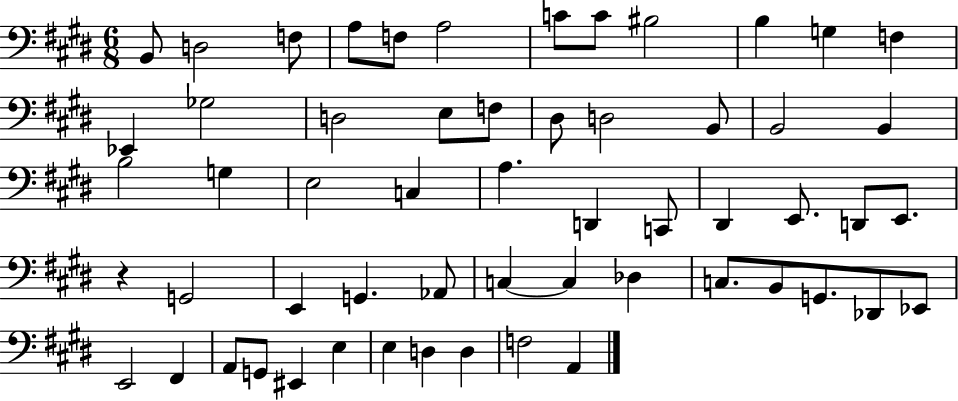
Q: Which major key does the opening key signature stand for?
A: E major